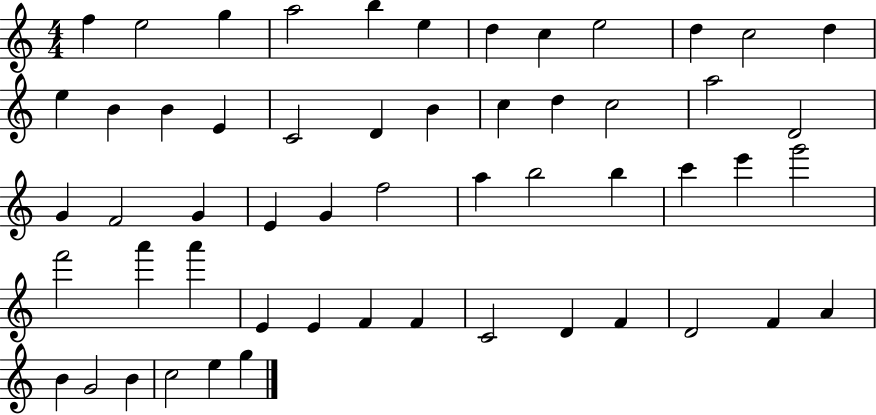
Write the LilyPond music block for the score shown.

{
  \clef treble
  \numericTimeSignature
  \time 4/4
  \key c \major
  f''4 e''2 g''4 | a''2 b''4 e''4 | d''4 c''4 e''2 | d''4 c''2 d''4 | \break e''4 b'4 b'4 e'4 | c'2 d'4 b'4 | c''4 d''4 c''2 | a''2 d'2 | \break g'4 f'2 g'4 | e'4 g'4 f''2 | a''4 b''2 b''4 | c'''4 e'''4 g'''2 | \break f'''2 a'''4 a'''4 | e'4 e'4 f'4 f'4 | c'2 d'4 f'4 | d'2 f'4 a'4 | \break b'4 g'2 b'4 | c''2 e''4 g''4 | \bar "|."
}